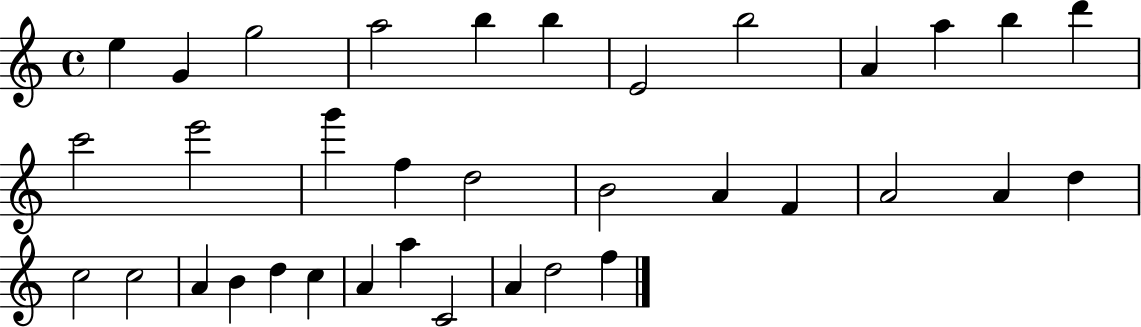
{
  \clef treble
  \time 4/4
  \defaultTimeSignature
  \key c \major
  e''4 g'4 g''2 | a''2 b''4 b''4 | e'2 b''2 | a'4 a''4 b''4 d'''4 | \break c'''2 e'''2 | g'''4 f''4 d''2 | b'2 a'4 f'4 | a'2 a'4 d''4 | \break c''2 c''2 | a'4 b'4 d''4 c''4 | a'4 a''4 c'2 | a'4 d''2 f''4 | \break \bar "|."
}